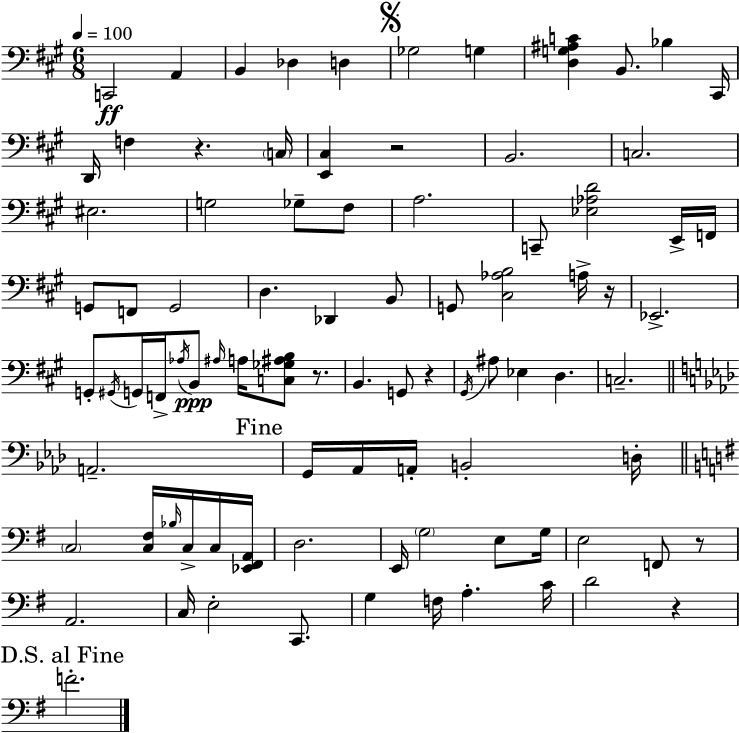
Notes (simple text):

C2/h A2/q B2/q Db3/q D3/q Gb3/h G3/q [D3,G3,A#3,C4]/q B2/e. Bb3/q C#2/s D2/s F3/q R/q. C3/s [E2,C#3]/q R/h B2/h. C3/h. E#3/h. G3/h Gb3/e F#3/e A3/h. C2/e [Eb3,Ab3,D4]/h E2/s F2/s G2/e F2/e G2/h D3/q. Db2/q B2/e G2/e [C#3,Ab3,B3]/h A3/s R/s Eb2/h. G2/e {G#2/s} G2/s F2/s {Ab3/s} B2/e {A#3/s} A3/s [C3,Gb3,A#3,B3]/e R/e. B2/q. G2/e R/q {G#2/s} A#3/e Eb3/q D3/q. C3/h. A2/h. G2/s Ab2/s A2/s B2/h D3/s C3/h [C3,F#3]/s {Bb3/s} C3/s C3/s [Eb2,F#2,A2]/s D3/h. E2/s G3/h E3/e G3/s E3/h F2/e R/e A2/h. C3/s E3/h C2/e. G3/q F3/s A3/q. C4/s D4/h R/q F4/h.